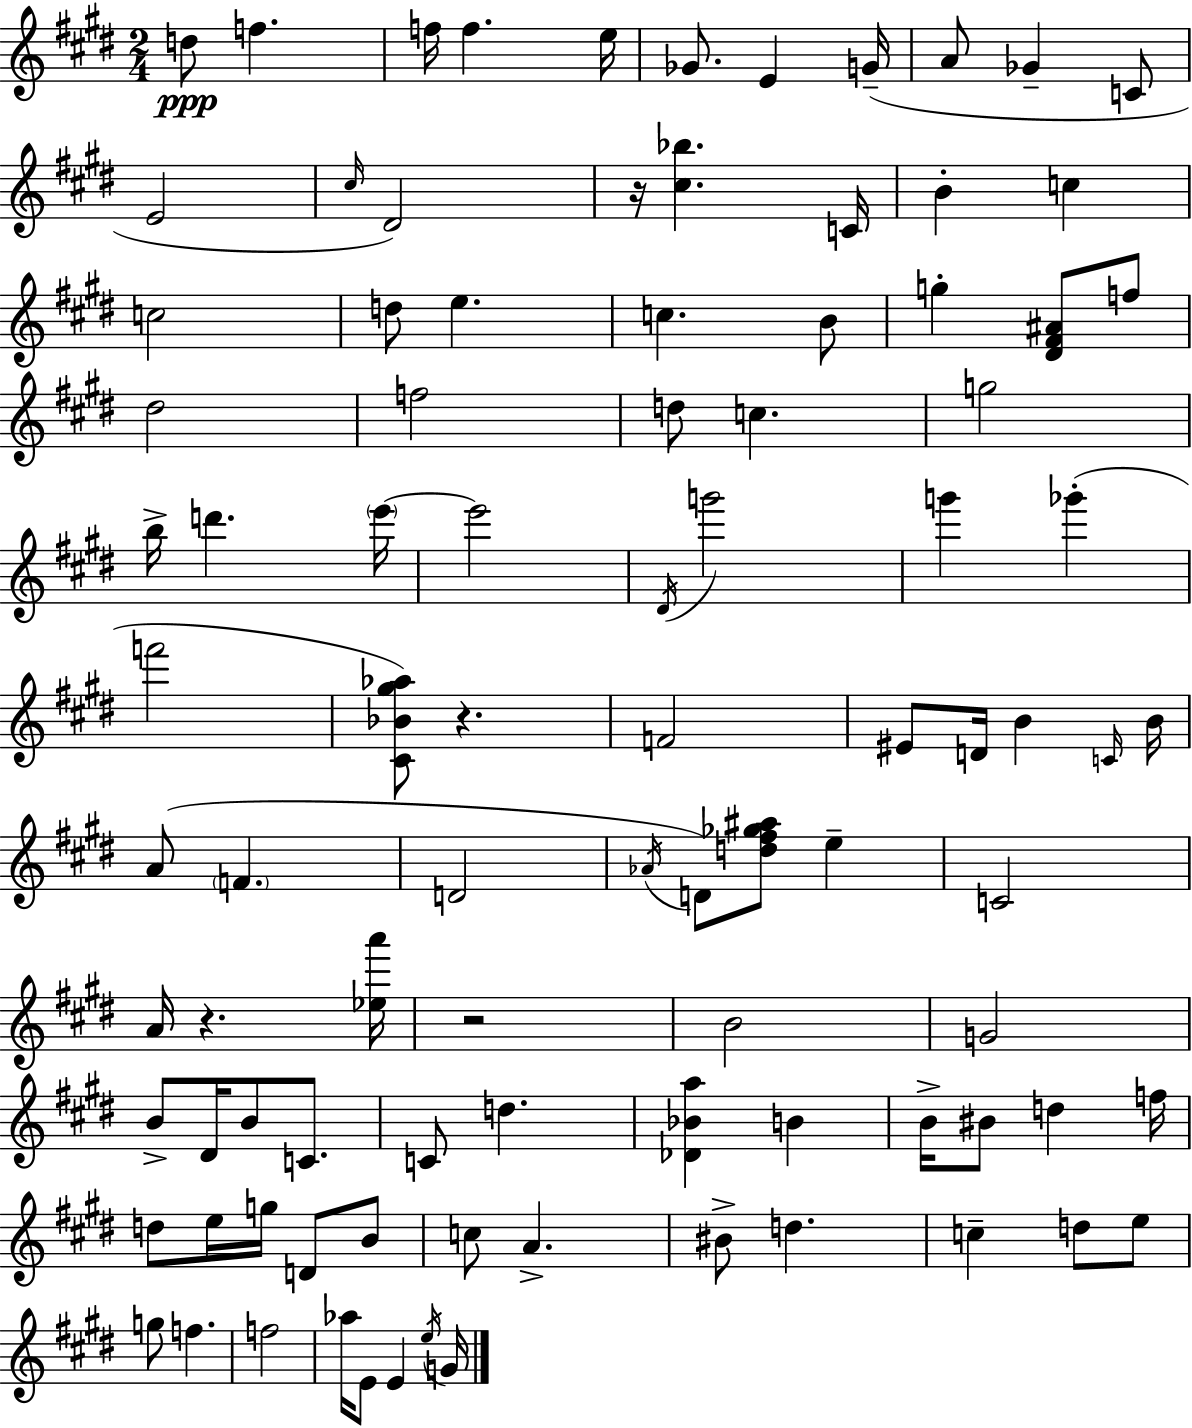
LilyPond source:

{
  \clef treble
  \numericTimeSignature
  \time 2/4
  \key e \major
  d''8\ppp f''4. | f''16 f''4. e''16 | ges'8. e'4 g'16--( | a'8 ges'4-- c'8 | \break e'2 | \grace { cis''16 }) dis'2 | r16 <cis'' bes''>4. c'16 | b'4-. c''4 | \break c''2 | d''8 e''4. | c''4. b'8 | g''4-. <dis' fis' ais'>8 f''8 | \break dis''2 | f''2 | d''8 c''4. | g''2 | \break b''16-> d'''4. \parenthesize e'''16~ | e'''2 | \acciaccatura { dis'16 } g'''2 | g'''4 ges'''4-.( | \break f'''2 | <cis' bes' gis'' aes''>8) r4. | f'2 | eis'8 d'16 b'4 \grace { c'16 } b'16 | \break a'8( \parenthesize f'4. | d'2 | \acciaccatura { aes'16 }) d'8 <d'' fis'' ges'' ais''>8 e''4-- | c'2 | \break a'16 r4. <ees'' a'''>16 | r2 | b'2 | g'2 | \break b'8-> dis'16 b'8 c'8. | c'8 d''4. | <des' bes' a''>4 b'4 | b'16-> bis'8 d''4 f''16 | \break d''8 e''16 g''16 d'8 b'8 | c''8 a'4.-> | bis'8-> d''4. | c''4-- d''8 e''8 | \break g''8 f''4. | f''2 | aes''16 e'8 e'4 \acciaccatura { e''16 } g'16 | \bar "|."
}